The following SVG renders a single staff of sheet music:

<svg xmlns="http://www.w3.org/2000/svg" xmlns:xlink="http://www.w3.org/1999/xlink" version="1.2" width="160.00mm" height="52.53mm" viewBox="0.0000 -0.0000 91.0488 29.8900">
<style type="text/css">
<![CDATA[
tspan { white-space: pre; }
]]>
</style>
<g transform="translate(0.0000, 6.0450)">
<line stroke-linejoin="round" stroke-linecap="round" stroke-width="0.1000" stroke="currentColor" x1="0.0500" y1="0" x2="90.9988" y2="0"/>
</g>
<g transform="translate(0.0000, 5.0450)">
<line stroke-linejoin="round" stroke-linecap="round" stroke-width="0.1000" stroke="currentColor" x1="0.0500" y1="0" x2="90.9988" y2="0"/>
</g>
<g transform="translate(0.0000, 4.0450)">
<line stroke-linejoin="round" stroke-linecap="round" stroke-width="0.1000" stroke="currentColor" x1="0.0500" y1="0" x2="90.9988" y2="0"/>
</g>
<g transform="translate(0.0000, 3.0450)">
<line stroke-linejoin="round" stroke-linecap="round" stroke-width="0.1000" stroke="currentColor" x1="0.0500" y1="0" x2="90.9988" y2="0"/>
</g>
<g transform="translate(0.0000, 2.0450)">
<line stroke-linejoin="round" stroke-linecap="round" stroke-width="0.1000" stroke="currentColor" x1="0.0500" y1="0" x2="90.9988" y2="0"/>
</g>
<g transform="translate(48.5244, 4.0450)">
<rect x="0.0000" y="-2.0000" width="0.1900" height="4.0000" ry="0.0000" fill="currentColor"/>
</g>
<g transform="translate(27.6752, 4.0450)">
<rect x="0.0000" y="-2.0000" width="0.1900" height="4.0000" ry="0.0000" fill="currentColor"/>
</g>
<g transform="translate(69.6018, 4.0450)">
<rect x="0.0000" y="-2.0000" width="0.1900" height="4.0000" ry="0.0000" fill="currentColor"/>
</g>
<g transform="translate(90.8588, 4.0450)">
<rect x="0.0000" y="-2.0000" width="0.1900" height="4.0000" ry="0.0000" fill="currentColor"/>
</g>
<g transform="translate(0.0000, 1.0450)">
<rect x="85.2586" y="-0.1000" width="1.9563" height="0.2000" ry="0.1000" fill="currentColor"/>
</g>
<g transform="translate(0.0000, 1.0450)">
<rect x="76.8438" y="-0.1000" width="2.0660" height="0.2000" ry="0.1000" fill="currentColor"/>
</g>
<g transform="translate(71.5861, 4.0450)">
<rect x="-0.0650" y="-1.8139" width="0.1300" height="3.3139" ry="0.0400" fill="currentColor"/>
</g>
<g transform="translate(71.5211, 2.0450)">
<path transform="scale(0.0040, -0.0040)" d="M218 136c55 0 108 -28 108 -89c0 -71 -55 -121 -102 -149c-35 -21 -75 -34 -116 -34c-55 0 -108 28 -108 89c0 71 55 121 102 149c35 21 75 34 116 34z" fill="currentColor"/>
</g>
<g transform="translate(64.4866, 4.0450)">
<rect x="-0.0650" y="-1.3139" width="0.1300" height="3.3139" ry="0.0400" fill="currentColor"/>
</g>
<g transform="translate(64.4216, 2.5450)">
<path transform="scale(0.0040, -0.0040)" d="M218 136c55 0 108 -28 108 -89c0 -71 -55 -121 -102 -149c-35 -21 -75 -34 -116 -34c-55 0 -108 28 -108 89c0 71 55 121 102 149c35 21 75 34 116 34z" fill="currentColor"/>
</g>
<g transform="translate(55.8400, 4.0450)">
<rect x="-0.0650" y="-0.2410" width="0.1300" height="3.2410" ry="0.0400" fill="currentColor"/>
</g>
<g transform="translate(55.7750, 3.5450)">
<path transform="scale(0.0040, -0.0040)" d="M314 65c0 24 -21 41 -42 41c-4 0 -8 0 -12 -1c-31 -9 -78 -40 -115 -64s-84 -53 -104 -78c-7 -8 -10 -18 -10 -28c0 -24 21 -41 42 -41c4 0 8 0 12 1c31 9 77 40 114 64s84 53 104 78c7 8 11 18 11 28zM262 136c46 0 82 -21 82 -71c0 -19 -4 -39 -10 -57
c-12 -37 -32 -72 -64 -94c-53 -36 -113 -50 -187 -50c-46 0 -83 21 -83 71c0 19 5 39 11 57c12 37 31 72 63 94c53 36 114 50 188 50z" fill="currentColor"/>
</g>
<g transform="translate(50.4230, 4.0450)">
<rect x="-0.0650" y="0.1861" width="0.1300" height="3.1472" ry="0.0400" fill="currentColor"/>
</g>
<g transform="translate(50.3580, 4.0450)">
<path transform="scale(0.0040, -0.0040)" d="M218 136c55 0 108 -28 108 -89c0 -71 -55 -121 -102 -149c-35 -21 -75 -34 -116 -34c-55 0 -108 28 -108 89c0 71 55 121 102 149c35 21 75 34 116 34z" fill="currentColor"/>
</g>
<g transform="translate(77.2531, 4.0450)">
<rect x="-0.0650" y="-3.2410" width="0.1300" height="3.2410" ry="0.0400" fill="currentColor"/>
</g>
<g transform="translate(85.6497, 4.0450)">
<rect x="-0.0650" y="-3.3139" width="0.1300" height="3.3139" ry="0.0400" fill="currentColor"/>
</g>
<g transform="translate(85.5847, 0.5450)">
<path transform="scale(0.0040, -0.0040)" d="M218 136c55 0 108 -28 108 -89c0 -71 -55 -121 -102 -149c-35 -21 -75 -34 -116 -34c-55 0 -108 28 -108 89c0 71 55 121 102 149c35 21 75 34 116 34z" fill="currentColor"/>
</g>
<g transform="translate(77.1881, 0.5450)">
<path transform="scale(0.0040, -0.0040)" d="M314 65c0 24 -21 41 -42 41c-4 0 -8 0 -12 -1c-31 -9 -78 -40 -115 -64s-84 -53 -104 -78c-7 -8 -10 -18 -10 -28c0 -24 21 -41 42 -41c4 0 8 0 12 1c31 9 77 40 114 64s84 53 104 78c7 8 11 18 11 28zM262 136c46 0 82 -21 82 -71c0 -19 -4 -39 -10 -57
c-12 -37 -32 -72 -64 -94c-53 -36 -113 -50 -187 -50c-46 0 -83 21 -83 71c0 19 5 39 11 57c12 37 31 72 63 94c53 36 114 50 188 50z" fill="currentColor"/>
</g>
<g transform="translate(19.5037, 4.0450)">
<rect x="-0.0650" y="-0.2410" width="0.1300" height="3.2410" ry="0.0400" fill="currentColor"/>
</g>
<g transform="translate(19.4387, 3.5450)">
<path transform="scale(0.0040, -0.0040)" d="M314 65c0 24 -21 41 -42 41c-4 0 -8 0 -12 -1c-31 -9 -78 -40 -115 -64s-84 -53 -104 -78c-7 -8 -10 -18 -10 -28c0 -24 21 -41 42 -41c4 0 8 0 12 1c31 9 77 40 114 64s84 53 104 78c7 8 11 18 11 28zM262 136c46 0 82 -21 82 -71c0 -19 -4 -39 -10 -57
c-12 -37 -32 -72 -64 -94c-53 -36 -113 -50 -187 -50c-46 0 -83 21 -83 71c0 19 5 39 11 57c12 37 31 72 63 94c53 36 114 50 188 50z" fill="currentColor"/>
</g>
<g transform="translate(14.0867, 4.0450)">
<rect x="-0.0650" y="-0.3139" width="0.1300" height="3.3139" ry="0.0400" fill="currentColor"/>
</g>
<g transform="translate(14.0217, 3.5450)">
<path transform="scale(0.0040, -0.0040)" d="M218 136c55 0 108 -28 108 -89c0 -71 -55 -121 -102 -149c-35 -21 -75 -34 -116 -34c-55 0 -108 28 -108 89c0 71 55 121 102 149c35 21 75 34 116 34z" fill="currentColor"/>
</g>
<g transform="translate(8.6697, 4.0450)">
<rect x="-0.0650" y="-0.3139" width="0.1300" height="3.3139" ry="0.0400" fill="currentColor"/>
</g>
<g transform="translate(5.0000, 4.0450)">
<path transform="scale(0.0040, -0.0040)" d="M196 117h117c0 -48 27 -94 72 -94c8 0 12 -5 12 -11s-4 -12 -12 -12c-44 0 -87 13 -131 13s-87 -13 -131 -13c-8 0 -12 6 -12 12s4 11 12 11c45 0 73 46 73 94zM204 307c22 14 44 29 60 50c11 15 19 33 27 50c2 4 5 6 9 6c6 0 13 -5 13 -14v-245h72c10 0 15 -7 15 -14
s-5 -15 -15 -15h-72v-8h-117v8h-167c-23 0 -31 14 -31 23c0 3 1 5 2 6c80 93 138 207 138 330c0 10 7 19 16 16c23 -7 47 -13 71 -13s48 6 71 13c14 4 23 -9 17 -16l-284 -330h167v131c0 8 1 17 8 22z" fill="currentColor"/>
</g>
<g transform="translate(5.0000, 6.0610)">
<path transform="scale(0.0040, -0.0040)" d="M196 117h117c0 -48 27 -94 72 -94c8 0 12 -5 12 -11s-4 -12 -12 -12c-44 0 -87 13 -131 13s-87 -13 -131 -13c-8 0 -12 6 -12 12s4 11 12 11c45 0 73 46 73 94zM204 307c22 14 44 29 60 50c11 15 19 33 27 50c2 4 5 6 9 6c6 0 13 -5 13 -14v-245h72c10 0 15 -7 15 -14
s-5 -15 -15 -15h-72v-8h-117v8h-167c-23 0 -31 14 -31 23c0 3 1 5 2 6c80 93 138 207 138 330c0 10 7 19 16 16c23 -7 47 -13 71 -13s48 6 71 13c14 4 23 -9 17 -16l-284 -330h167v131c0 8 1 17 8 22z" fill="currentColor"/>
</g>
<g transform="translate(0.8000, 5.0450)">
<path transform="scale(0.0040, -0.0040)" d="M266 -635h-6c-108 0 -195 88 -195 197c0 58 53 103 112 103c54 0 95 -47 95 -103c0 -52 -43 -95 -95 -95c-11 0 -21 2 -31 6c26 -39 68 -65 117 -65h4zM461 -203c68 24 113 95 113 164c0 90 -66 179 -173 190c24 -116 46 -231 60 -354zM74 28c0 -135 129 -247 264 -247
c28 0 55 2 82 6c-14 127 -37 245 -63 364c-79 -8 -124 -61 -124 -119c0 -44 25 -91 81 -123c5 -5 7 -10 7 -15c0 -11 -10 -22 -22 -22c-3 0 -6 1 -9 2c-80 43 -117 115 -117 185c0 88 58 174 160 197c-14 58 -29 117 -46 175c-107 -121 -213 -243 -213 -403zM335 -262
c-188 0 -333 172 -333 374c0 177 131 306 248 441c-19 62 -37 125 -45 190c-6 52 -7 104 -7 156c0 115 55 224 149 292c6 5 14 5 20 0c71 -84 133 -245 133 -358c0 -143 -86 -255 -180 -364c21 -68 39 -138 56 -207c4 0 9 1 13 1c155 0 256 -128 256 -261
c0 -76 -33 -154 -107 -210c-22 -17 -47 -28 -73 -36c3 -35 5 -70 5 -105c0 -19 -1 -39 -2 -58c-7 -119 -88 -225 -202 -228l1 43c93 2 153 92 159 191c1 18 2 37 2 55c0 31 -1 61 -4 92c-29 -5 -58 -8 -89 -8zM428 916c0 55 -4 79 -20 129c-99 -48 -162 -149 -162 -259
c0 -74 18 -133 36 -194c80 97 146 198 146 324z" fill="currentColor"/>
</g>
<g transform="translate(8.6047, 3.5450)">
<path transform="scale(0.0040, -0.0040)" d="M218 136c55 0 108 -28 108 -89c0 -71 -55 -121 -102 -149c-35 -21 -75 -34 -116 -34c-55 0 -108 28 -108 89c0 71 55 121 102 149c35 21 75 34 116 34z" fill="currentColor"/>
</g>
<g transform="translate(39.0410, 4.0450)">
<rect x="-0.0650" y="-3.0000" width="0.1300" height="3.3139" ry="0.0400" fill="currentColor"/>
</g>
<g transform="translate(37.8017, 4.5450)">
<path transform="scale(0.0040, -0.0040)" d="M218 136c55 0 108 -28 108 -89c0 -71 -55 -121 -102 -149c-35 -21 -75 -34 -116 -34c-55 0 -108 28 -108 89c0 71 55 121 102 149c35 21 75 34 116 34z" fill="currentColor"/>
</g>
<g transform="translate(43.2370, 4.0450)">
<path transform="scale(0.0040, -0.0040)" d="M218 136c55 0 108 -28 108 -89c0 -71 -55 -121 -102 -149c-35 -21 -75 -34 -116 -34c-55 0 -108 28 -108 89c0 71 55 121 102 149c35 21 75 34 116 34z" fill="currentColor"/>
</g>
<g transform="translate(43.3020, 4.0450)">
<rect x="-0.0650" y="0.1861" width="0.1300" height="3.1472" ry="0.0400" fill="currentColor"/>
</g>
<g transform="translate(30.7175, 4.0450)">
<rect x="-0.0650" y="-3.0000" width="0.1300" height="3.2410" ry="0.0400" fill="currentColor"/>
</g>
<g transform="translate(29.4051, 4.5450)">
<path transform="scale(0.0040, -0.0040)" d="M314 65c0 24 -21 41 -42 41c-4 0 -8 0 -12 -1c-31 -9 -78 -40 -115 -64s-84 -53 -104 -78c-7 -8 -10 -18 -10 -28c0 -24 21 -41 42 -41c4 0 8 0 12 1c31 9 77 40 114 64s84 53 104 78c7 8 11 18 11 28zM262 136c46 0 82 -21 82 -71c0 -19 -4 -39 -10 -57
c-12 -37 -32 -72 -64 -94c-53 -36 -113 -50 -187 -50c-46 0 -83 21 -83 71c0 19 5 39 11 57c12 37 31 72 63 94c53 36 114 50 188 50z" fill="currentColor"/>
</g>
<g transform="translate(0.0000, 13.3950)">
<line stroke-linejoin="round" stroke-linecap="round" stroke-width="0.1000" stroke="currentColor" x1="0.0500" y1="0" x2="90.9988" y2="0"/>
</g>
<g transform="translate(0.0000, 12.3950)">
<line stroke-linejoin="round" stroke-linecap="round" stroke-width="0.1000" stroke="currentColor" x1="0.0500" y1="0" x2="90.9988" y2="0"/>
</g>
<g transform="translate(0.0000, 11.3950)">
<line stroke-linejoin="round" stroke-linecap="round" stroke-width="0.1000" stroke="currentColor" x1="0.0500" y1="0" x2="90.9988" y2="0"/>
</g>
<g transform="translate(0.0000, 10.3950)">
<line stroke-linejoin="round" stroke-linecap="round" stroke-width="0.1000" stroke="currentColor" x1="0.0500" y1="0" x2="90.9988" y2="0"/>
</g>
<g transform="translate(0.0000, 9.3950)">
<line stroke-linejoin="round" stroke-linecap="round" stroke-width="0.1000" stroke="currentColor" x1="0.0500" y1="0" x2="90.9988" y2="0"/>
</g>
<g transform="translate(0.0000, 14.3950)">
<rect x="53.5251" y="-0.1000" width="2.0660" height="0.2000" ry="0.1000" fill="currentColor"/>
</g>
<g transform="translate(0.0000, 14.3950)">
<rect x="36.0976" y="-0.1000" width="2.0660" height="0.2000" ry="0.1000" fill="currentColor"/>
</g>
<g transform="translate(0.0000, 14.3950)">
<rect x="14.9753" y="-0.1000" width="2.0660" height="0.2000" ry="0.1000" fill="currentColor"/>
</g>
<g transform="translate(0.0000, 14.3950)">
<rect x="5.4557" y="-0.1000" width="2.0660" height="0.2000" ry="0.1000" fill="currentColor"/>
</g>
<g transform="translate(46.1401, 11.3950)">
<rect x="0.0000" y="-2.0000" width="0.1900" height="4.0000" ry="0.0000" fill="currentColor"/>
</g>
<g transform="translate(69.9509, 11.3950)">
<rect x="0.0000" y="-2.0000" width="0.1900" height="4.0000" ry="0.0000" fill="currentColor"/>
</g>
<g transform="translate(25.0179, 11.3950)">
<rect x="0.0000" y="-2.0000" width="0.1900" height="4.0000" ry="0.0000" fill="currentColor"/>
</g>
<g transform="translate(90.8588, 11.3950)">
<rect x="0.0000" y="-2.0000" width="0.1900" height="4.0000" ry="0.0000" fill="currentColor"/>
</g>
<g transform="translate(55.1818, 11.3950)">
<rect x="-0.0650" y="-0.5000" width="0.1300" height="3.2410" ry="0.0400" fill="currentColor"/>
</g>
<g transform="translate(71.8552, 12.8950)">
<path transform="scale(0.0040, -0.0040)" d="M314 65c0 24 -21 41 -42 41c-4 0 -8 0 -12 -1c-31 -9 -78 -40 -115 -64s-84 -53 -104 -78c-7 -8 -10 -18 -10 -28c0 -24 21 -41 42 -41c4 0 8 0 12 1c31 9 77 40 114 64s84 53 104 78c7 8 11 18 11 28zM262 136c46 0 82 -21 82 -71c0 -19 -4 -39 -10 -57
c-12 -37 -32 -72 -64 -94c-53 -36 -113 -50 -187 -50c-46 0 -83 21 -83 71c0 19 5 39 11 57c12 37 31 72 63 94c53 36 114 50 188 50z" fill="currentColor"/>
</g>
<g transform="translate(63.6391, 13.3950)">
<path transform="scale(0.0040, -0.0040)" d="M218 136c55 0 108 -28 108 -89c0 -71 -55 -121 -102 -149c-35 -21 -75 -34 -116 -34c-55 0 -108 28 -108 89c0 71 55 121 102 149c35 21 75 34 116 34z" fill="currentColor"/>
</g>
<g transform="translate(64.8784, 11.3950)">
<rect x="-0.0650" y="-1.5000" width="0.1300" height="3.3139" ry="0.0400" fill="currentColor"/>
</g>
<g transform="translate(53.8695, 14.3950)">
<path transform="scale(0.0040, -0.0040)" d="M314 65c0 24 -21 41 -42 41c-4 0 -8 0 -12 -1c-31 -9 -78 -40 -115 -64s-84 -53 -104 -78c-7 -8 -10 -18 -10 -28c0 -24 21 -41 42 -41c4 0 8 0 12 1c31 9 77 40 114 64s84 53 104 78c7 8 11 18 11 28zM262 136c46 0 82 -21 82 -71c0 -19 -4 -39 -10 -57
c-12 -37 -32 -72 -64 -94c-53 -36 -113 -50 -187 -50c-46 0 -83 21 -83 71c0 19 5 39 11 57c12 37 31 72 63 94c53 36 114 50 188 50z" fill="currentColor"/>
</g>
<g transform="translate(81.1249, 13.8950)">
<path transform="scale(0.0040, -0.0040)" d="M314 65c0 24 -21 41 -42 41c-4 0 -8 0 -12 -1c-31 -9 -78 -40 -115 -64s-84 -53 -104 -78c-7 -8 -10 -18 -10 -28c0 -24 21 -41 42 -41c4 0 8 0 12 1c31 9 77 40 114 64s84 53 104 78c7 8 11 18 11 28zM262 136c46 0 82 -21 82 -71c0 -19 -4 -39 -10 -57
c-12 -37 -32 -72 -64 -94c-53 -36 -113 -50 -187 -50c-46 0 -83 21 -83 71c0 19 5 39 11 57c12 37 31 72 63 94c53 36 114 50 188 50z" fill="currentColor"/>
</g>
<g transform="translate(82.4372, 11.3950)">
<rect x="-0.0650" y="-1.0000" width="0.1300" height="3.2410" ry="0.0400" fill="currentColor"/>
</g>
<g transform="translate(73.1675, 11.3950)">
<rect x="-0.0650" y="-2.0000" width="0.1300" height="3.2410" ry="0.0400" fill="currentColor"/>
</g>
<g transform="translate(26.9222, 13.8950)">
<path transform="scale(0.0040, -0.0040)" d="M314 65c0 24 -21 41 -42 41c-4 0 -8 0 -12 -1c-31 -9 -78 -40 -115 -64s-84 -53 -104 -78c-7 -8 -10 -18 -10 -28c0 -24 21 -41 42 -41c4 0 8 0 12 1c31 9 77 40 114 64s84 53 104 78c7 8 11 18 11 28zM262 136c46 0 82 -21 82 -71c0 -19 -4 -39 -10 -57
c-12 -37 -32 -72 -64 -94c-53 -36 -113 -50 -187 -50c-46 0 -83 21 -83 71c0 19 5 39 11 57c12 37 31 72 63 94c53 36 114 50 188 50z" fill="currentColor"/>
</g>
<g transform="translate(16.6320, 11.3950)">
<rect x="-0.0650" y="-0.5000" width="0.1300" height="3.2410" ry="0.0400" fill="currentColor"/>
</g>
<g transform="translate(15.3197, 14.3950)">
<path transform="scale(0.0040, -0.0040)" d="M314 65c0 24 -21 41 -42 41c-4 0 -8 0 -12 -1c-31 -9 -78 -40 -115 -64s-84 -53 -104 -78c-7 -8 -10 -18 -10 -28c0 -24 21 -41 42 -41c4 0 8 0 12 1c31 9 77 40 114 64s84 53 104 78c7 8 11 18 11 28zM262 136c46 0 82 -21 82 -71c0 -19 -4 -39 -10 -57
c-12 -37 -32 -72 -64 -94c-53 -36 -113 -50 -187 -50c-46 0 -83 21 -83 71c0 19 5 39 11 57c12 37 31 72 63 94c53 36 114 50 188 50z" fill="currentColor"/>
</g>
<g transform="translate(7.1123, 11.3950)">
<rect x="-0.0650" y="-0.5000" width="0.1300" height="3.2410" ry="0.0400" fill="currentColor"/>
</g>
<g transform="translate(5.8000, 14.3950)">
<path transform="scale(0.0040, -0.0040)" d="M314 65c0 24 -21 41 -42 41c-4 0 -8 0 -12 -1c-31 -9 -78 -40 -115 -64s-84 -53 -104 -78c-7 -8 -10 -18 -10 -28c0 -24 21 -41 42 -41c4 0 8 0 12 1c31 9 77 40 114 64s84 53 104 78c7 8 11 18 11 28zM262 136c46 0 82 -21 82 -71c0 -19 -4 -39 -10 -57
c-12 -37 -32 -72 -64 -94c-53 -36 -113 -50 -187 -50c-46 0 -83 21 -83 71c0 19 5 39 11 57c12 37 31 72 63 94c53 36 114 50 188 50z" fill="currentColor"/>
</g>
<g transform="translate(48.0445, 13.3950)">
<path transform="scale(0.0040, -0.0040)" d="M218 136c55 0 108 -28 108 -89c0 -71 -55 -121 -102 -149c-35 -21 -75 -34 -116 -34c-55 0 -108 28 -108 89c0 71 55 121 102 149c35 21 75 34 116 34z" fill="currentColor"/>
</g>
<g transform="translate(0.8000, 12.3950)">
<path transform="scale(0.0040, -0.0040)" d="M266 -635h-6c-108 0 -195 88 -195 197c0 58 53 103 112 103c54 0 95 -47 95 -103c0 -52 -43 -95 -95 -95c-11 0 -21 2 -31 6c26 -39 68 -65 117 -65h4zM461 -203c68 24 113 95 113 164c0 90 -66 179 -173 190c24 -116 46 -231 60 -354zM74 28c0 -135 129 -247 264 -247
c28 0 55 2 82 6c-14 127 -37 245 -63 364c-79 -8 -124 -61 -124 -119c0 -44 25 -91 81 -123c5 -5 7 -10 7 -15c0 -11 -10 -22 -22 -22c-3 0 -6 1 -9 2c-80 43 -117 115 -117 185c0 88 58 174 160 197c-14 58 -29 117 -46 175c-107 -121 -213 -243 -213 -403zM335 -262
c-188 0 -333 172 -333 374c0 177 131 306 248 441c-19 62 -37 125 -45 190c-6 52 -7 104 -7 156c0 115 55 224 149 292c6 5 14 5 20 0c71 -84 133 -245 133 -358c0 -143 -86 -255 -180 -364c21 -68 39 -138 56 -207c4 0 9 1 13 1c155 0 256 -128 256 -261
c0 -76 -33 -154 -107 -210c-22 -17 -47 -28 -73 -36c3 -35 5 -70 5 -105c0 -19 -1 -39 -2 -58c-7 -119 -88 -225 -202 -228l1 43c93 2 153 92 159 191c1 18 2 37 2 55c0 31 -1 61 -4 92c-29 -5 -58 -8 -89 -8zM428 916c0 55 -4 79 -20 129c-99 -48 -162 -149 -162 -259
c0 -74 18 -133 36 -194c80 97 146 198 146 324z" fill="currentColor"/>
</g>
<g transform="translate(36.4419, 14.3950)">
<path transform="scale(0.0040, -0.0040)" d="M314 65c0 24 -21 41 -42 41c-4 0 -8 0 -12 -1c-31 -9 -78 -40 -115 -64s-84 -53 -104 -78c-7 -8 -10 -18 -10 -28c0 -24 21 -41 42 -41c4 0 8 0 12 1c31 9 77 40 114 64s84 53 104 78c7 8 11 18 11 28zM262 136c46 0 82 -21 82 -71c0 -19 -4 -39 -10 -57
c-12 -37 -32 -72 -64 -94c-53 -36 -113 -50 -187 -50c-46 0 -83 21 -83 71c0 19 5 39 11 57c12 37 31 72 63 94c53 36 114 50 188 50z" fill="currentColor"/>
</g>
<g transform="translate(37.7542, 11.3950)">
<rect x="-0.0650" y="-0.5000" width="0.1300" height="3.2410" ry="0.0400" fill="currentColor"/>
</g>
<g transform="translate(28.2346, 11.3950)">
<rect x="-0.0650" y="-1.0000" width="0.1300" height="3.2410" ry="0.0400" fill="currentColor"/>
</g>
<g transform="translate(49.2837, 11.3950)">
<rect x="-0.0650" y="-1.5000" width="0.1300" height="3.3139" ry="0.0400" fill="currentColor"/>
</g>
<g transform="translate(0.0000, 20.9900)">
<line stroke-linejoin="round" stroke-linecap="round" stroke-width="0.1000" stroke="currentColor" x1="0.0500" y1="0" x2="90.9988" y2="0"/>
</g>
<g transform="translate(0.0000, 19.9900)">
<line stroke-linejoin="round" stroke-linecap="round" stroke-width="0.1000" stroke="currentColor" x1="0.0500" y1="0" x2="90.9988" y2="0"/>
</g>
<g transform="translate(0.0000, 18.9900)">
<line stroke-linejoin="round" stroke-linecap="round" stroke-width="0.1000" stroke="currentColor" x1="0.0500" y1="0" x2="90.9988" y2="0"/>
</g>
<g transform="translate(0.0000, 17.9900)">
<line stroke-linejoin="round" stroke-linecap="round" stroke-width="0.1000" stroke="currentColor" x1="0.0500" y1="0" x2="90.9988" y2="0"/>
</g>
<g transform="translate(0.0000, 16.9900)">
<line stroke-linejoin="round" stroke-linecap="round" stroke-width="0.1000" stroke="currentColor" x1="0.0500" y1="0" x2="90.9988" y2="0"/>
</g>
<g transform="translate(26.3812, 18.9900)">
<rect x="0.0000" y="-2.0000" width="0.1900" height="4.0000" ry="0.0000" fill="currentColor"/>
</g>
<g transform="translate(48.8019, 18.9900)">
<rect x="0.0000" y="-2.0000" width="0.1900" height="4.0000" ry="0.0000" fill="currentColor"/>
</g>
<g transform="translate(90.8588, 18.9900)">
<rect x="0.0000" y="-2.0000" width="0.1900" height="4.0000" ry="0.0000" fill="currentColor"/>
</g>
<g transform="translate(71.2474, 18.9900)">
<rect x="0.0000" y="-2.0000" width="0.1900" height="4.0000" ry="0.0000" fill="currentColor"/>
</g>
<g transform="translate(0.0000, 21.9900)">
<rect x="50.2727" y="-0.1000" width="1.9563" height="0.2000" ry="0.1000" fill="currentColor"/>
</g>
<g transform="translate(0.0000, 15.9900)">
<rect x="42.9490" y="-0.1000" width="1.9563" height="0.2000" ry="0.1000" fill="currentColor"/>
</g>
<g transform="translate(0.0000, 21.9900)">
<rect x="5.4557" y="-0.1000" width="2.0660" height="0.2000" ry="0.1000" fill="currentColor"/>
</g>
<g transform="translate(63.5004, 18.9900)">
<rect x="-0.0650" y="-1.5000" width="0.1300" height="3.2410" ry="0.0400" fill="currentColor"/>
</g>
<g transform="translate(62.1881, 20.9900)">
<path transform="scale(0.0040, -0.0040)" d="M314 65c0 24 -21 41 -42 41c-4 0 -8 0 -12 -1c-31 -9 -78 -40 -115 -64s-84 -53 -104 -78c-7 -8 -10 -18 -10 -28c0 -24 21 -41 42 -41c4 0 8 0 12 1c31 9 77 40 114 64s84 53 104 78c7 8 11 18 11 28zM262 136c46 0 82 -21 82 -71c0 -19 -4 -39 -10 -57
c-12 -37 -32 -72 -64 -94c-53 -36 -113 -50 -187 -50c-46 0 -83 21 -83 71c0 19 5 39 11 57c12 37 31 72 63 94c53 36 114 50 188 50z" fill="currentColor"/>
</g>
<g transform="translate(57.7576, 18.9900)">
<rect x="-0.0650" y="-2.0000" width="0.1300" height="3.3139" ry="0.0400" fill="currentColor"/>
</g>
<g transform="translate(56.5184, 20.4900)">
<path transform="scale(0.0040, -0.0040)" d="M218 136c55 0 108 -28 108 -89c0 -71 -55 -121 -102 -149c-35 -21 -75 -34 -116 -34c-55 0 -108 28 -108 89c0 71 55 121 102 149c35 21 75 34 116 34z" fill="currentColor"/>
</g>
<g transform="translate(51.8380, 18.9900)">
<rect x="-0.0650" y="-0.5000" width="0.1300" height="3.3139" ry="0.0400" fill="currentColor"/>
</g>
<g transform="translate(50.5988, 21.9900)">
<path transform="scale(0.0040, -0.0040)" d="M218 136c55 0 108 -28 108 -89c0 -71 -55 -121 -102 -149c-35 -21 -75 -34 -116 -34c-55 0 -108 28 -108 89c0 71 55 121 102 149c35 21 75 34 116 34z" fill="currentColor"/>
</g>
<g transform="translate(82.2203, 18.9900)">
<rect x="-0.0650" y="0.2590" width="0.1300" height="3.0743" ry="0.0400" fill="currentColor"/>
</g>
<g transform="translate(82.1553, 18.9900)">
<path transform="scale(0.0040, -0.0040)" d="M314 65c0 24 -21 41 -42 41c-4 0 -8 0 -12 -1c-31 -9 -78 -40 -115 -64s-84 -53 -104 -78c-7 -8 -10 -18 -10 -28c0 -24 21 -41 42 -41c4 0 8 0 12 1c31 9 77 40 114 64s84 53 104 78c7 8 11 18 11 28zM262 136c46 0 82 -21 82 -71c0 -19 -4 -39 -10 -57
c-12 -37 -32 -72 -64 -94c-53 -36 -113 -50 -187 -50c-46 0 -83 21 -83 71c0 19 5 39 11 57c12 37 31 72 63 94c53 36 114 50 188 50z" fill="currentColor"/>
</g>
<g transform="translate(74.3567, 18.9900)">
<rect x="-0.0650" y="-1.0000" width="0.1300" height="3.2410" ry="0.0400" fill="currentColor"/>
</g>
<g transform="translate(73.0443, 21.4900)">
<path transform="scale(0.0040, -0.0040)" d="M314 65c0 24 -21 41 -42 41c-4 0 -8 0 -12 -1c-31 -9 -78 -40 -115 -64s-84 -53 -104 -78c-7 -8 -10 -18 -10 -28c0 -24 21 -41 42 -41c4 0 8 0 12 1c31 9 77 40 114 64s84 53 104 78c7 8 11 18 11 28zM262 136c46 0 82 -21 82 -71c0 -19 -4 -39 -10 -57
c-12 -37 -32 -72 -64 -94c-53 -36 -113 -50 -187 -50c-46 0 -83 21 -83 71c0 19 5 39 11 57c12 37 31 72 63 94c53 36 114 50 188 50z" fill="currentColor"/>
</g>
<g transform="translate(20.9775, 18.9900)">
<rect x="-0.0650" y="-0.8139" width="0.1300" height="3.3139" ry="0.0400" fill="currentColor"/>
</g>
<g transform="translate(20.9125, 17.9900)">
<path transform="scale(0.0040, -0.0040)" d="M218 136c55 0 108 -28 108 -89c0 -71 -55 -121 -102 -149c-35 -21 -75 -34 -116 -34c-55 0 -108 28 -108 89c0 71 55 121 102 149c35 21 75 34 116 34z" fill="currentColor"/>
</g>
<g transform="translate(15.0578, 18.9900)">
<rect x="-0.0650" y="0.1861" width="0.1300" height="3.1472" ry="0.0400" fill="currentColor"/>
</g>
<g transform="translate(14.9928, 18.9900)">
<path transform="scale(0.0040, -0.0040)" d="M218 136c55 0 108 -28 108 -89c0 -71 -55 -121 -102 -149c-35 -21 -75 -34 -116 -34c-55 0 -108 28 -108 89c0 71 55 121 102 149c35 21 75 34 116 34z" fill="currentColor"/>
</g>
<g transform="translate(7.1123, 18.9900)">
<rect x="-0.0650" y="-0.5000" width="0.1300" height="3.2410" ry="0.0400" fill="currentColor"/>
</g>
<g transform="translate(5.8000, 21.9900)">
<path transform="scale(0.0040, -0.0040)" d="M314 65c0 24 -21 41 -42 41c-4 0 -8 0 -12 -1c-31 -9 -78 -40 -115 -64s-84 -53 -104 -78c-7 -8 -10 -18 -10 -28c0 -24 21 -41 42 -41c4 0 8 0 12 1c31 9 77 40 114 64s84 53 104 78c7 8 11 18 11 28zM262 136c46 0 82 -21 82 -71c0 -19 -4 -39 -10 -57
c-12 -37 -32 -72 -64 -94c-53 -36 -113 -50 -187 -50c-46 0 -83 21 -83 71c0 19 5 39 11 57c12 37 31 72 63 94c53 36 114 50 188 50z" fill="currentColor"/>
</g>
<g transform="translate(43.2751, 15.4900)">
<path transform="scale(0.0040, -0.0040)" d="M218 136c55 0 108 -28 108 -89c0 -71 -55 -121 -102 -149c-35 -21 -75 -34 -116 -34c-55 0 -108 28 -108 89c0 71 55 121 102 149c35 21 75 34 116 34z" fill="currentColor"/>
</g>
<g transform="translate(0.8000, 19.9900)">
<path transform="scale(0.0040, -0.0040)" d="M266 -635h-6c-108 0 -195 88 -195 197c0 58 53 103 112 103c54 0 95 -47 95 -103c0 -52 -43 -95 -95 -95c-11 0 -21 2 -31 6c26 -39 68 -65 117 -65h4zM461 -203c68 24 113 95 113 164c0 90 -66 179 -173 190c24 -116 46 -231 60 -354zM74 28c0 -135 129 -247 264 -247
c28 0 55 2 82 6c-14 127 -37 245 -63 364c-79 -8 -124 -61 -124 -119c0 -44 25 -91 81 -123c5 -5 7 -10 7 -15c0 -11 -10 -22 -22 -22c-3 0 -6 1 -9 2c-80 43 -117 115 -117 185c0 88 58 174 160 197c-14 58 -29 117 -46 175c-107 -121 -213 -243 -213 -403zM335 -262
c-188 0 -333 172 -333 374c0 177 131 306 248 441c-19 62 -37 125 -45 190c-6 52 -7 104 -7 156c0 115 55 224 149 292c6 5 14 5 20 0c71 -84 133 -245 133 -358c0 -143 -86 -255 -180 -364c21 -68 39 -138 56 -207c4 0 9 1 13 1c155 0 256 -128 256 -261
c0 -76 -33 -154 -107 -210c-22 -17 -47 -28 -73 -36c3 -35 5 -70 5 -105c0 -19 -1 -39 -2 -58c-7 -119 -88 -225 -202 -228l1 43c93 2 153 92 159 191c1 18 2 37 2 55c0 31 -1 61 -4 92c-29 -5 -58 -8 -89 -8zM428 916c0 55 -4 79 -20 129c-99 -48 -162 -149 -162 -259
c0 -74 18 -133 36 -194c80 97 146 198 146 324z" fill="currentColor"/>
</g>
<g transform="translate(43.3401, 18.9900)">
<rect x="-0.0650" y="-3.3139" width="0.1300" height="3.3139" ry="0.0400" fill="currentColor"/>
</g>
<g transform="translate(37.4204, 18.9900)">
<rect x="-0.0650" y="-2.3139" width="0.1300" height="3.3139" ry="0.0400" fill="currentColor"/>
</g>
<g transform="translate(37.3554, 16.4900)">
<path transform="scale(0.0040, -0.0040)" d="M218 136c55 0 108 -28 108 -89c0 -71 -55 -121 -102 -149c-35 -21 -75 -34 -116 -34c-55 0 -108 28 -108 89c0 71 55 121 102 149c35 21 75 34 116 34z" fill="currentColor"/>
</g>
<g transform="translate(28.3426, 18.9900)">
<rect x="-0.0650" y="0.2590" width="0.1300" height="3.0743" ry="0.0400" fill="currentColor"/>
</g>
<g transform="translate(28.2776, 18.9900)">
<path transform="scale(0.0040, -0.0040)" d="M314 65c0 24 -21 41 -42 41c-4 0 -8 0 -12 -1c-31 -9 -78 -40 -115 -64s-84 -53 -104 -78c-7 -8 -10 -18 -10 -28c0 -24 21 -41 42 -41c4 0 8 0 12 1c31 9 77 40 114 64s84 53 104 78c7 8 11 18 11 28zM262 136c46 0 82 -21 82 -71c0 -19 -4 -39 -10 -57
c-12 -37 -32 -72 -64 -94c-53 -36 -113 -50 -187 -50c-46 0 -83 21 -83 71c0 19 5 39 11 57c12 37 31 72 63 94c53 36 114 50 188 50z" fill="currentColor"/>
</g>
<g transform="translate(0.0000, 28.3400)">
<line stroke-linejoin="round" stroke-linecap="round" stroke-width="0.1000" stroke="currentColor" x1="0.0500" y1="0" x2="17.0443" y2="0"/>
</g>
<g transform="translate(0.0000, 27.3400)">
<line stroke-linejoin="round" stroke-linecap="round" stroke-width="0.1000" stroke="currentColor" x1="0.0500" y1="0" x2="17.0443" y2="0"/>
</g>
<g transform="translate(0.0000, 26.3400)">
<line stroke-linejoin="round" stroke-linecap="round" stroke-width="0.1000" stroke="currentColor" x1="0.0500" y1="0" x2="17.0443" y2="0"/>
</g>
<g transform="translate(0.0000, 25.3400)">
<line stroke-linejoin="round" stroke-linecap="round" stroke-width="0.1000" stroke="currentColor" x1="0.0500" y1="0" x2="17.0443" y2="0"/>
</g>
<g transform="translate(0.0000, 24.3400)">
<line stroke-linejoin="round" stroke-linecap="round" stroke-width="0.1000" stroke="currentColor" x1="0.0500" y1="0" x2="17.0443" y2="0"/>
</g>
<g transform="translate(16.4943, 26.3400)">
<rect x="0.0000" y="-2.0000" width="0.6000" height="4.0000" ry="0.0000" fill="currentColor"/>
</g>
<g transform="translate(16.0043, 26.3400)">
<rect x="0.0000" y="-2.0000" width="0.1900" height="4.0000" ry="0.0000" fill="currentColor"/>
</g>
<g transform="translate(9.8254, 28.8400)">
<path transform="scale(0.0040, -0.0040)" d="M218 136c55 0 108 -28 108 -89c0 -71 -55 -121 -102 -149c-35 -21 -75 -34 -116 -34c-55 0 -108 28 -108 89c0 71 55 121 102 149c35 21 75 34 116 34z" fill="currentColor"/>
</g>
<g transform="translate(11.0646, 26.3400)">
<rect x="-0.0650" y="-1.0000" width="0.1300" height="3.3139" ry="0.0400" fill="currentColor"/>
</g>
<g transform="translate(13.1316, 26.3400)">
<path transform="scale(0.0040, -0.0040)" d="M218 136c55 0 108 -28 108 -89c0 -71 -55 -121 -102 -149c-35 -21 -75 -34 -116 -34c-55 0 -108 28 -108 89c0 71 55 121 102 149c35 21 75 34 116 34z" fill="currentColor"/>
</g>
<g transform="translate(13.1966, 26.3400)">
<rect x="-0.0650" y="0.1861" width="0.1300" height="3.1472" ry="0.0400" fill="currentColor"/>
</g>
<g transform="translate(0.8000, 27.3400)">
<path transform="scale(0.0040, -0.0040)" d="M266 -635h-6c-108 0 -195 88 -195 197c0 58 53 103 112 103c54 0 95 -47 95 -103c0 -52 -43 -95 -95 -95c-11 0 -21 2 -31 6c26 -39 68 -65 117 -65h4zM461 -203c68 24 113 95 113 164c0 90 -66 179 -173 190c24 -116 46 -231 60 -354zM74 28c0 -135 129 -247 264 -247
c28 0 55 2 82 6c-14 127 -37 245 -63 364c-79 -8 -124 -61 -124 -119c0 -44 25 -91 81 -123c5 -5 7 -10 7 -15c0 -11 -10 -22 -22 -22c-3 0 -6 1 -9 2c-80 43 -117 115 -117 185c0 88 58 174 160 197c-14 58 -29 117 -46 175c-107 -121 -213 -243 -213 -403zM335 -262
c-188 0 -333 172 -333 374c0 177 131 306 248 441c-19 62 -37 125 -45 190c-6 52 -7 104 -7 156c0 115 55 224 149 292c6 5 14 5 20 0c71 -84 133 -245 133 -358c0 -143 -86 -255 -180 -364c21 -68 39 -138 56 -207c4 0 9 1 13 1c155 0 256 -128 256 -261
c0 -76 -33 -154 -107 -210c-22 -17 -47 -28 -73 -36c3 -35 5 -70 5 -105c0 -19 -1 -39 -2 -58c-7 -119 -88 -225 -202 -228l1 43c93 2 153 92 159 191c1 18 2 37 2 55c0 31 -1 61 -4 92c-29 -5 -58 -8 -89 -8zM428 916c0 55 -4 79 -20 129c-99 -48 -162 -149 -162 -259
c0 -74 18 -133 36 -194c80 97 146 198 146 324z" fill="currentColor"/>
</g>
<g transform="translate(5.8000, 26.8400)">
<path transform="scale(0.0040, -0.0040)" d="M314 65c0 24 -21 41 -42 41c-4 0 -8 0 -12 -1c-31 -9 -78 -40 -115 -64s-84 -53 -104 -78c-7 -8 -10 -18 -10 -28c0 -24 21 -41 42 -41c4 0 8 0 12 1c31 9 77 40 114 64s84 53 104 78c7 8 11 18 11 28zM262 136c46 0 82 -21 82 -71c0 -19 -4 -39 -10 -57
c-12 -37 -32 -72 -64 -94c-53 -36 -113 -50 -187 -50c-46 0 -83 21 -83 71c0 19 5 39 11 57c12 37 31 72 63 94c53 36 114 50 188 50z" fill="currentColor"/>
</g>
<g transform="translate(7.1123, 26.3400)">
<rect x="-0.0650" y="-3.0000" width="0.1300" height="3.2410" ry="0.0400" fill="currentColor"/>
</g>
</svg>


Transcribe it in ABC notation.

X:1
T:
M:4/4
L:1/8
K:C
c2 c2 c4 | A4 A2 B2 | B2 c4 e2 | f2 b4 b2 |
C4 C4 | D4 C4 | E2 C4 E2 | F4 D4 |
C4 B2 d2 | B4 g2 b2 | C2 F2 E4 | D4 B4 |
A4 D2 B2 |]